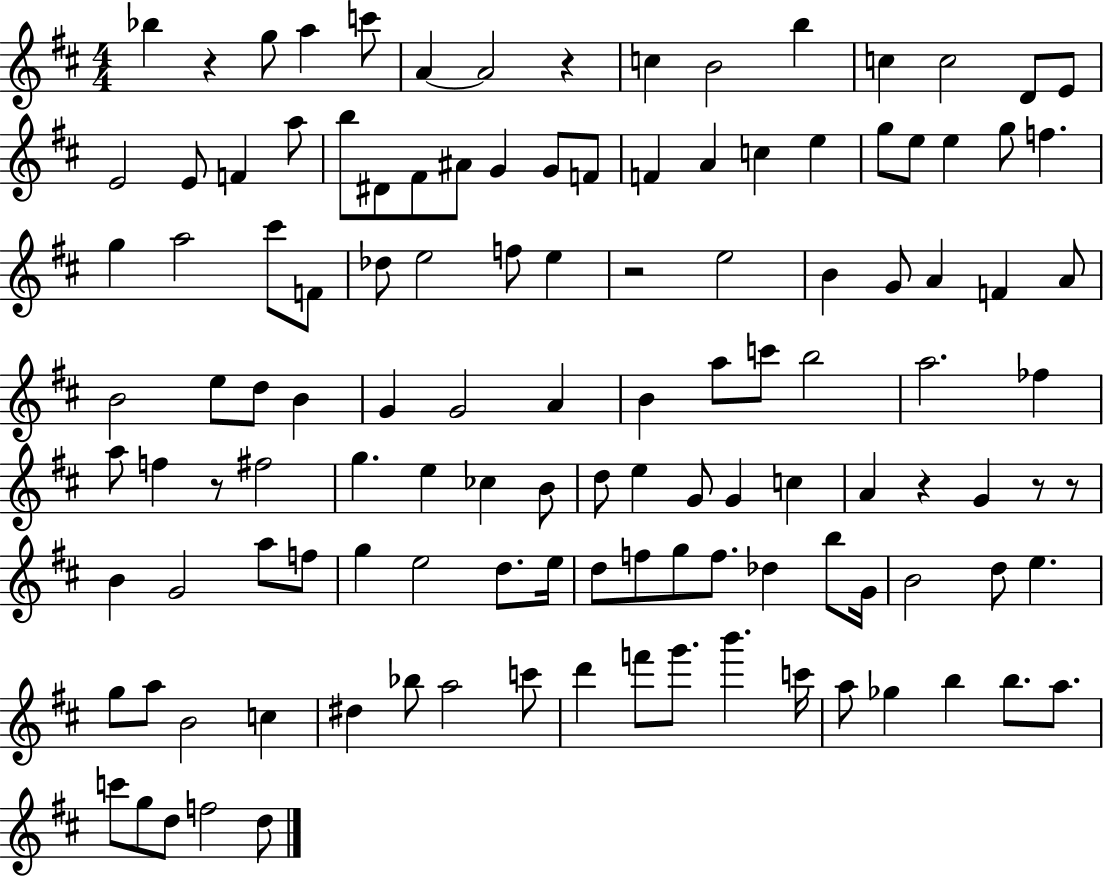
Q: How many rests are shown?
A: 7